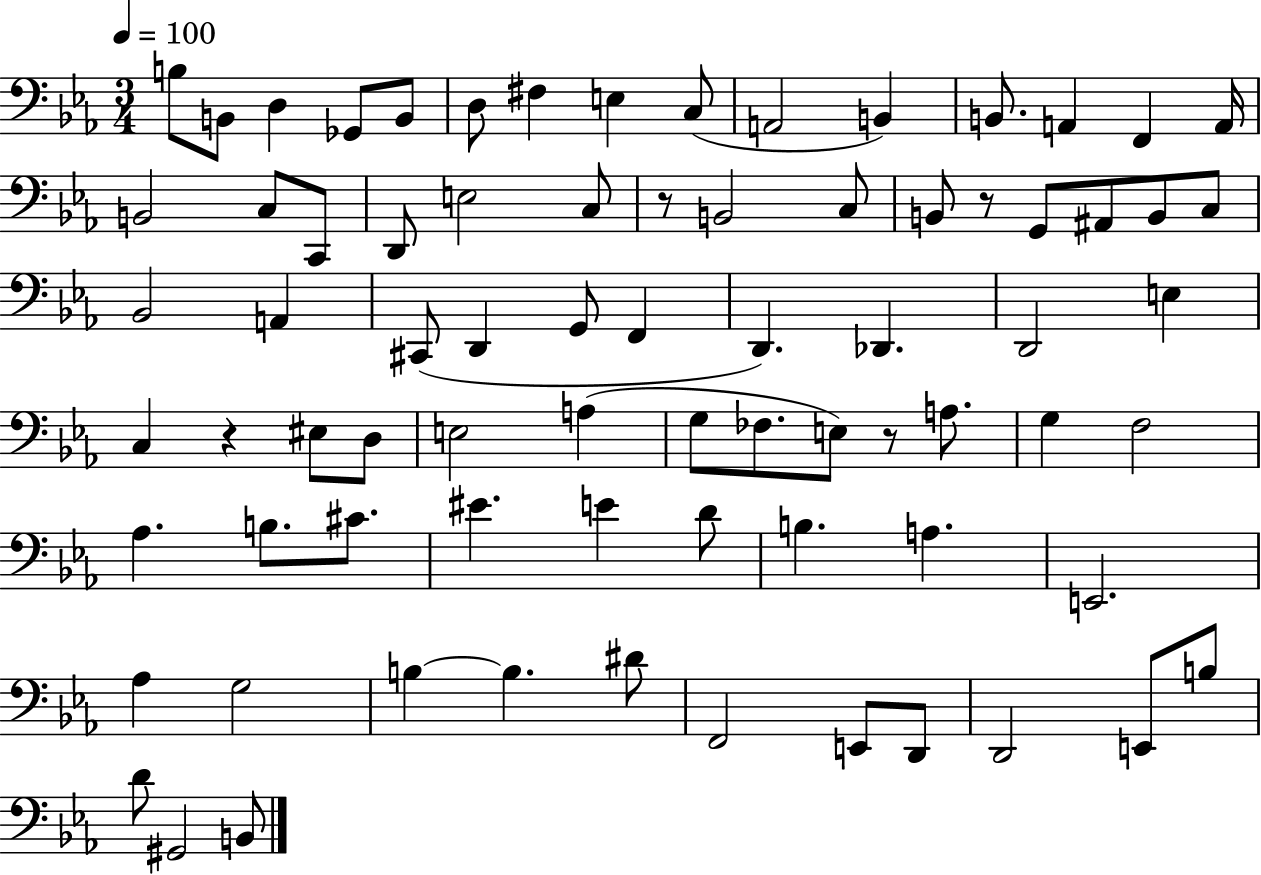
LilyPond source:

{
  \clef bass
  \numericTimeSignature
  \time 3/4
  \key ees \major
  \tempo 4 = 100
  b8 b,8 d4 ges,8 b,8 | d8 fis4 e4 c8( | a,2 b,4) | b,8. a,4 f,4 a,16 | \break b,2 c8 c,8 | d,8 e2 c8 | r8 b,2 c8 | b,8 r8 g,8 ais,8 b,8 c8 | \break bes,2 a,4 | cis,8( d,4 g,8 f,4 | d,4.) des,4. | d,2 e4 | \break c4 r4 eis8 d8 | e2 a4( | g8 fes8. e8) r8 a8. | g4 f2 | \break aes4. b8. cis'8. | eis'4. e'4 d'8 | b4. a4. | e,2. | \break aes4 g2 | b4~ b4. dis'8 | f,2 e,8 d,8 | d,2 e,8 b8 | \break d'8 gis,2 b,8 | \bar "|."
}